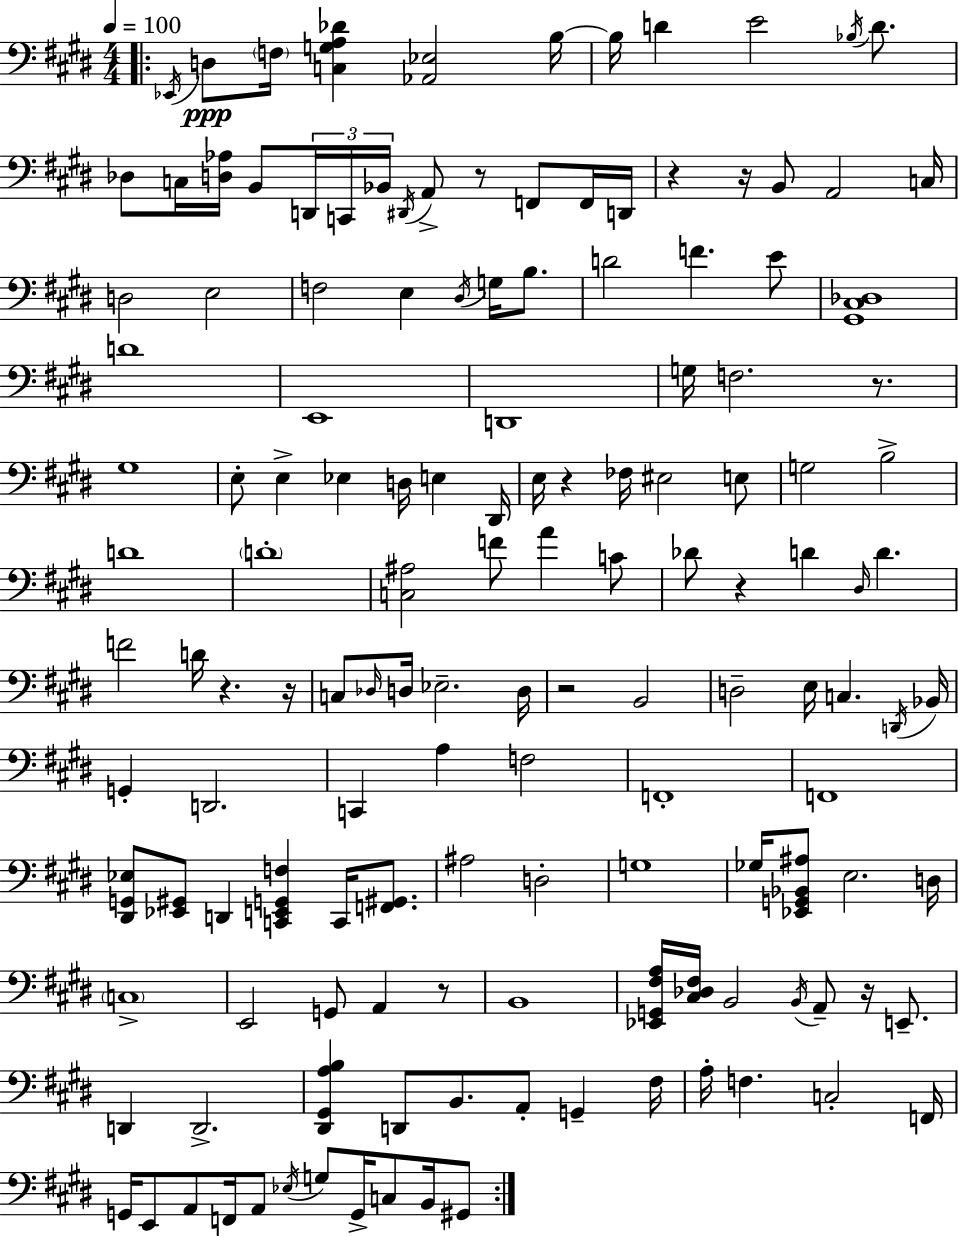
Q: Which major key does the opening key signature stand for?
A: E major